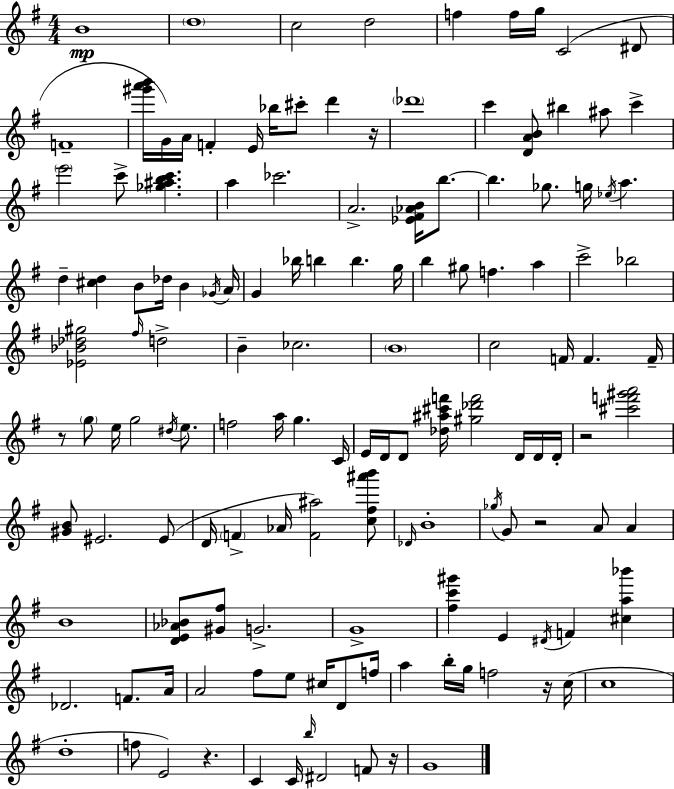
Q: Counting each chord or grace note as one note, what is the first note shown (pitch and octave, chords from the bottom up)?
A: B4